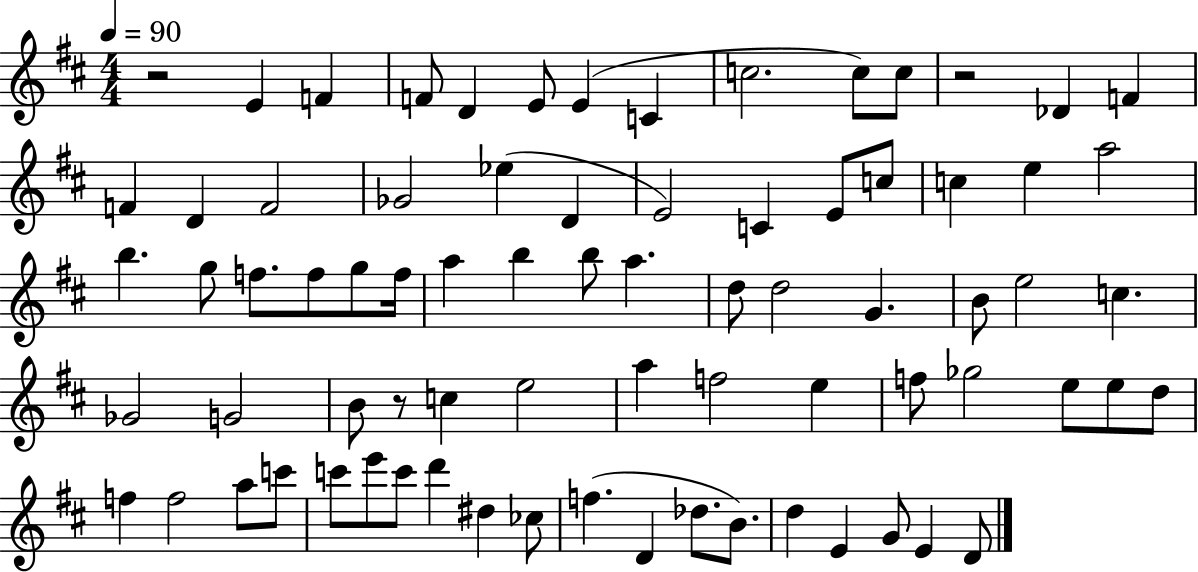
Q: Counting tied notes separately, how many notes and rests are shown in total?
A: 76